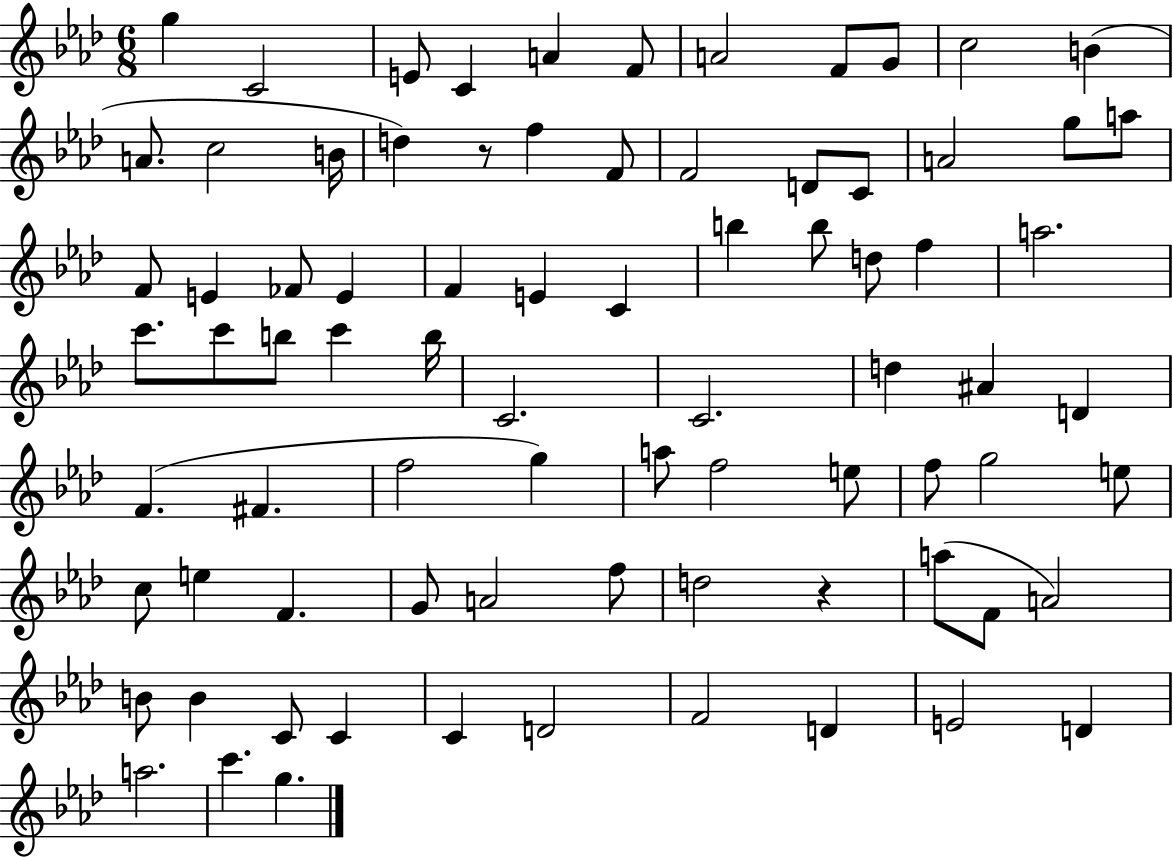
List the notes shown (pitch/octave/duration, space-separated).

G5/q C4/h E4/e C4/q A4/q F4/e A4/h F4/e G4/e C5/h B4/q A4/e. C5/h B4/s D5/q R/e F5/q F4/e F4/h D4/e C4/e A4/h G5/e A5/e F4/e E4/q Fb4/e E4/q F4/q E4/q C4/q B5/q B5/e D5/e F5/q A5/h. C6/e. C6/e B5/e C6/q B5/s C4/h. C4/h. D5/q A#4/q D4/q F4/q. F#4/q. F5/h G5/q A5/e F5/h E5/e F5/e G5/h E5/e C5/e E5/q F4/q. G4/e A4/h F5/e D5/h R/q A5/e F4/e A4/h B4/e B4/q C4/e C4/q C4/q D4/h F4/h D4/q E4/h D4/q A5/h. C6/q. G5/q.